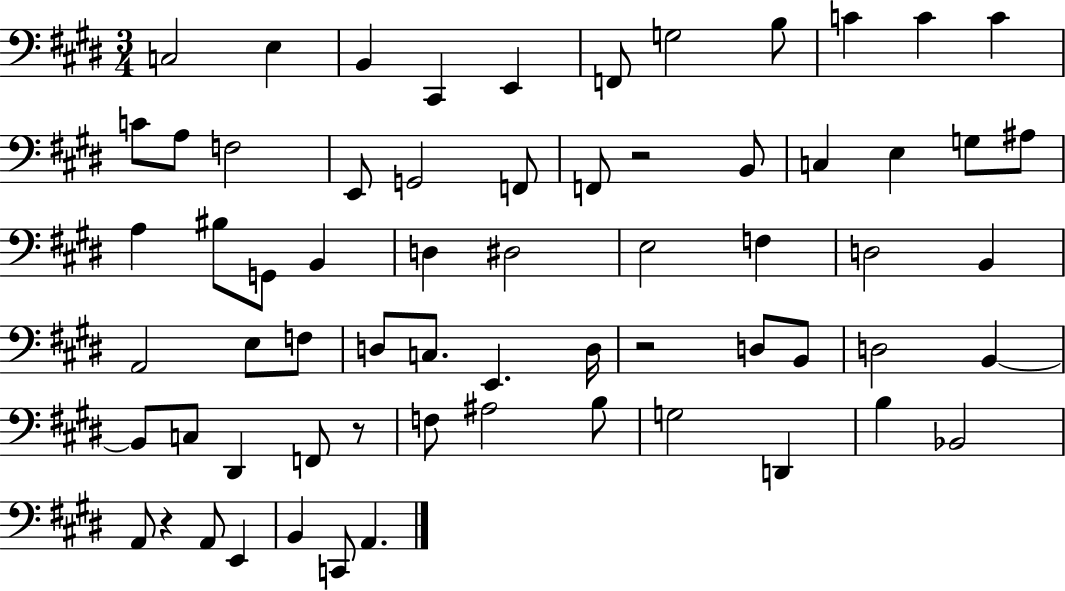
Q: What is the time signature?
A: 3/4